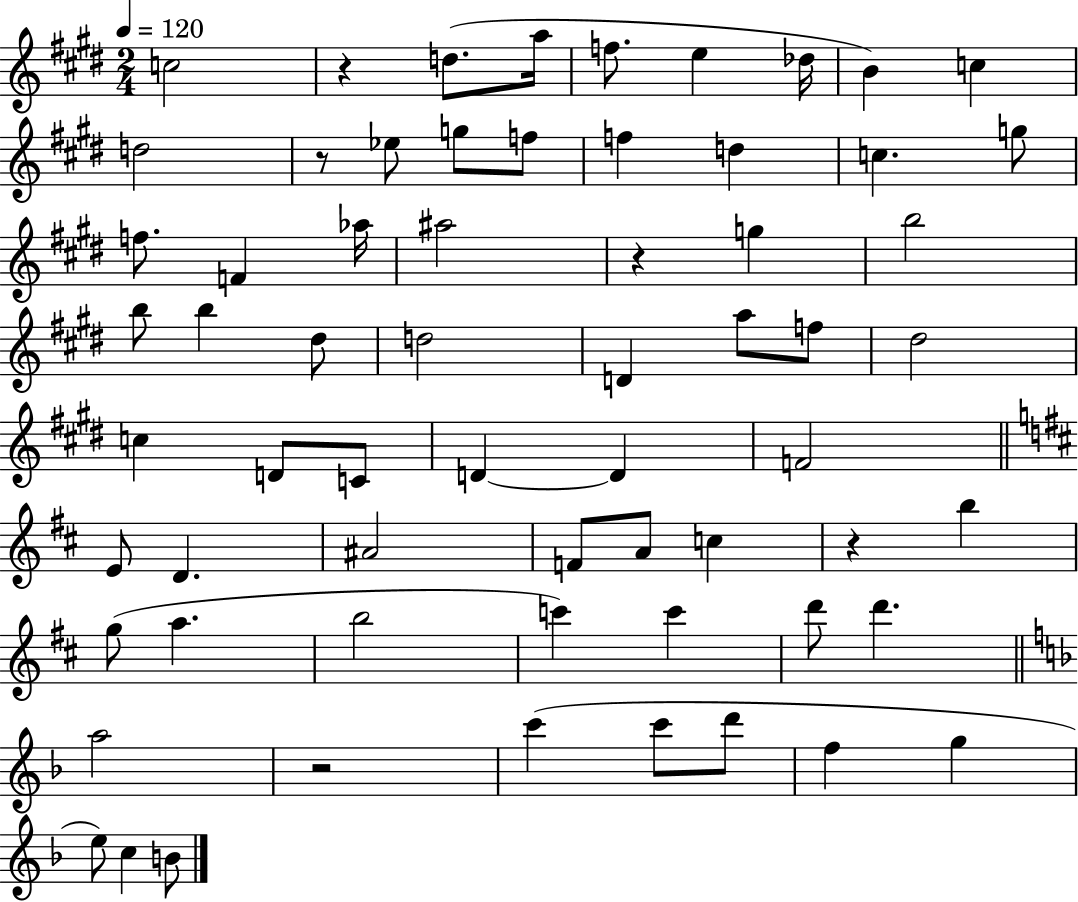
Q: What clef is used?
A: treble